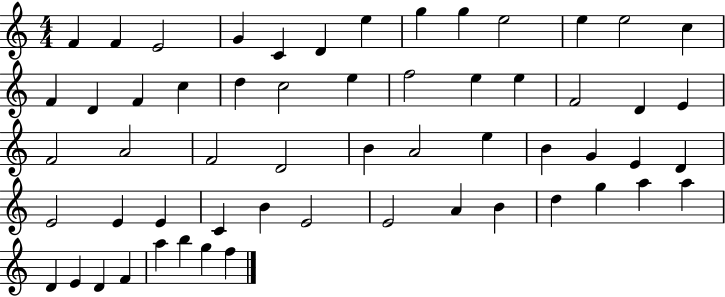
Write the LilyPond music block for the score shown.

{
  \clef treble
  \numericTimeSignature
  \time 4/4
  \key c \major
  f'4 f'4 e'2 | g'4 c'4 d'4 e''4 | g''4 g''4 e''2 | e''4 e''2 c''4 | \break f'4 d'4 f'4 c''4 | d''4 c''2 e''4 | f''2 e''4 e''4 | f'2 d'4 e'4 | \break f'2 a'2 | f'2 d'2 | b'4 a'2 e''4 | b'4 g'4 e'4 d'4 | \break e'2 e'4 e'4 | c'4 b'4 e'2 | e'2 a'4 b'4 | d''4 g''4 a''4 a''4 | \break d'4 e'4 d'4 f'4 | a''4 b''4 g''4 f''4 | \bar "|."
}